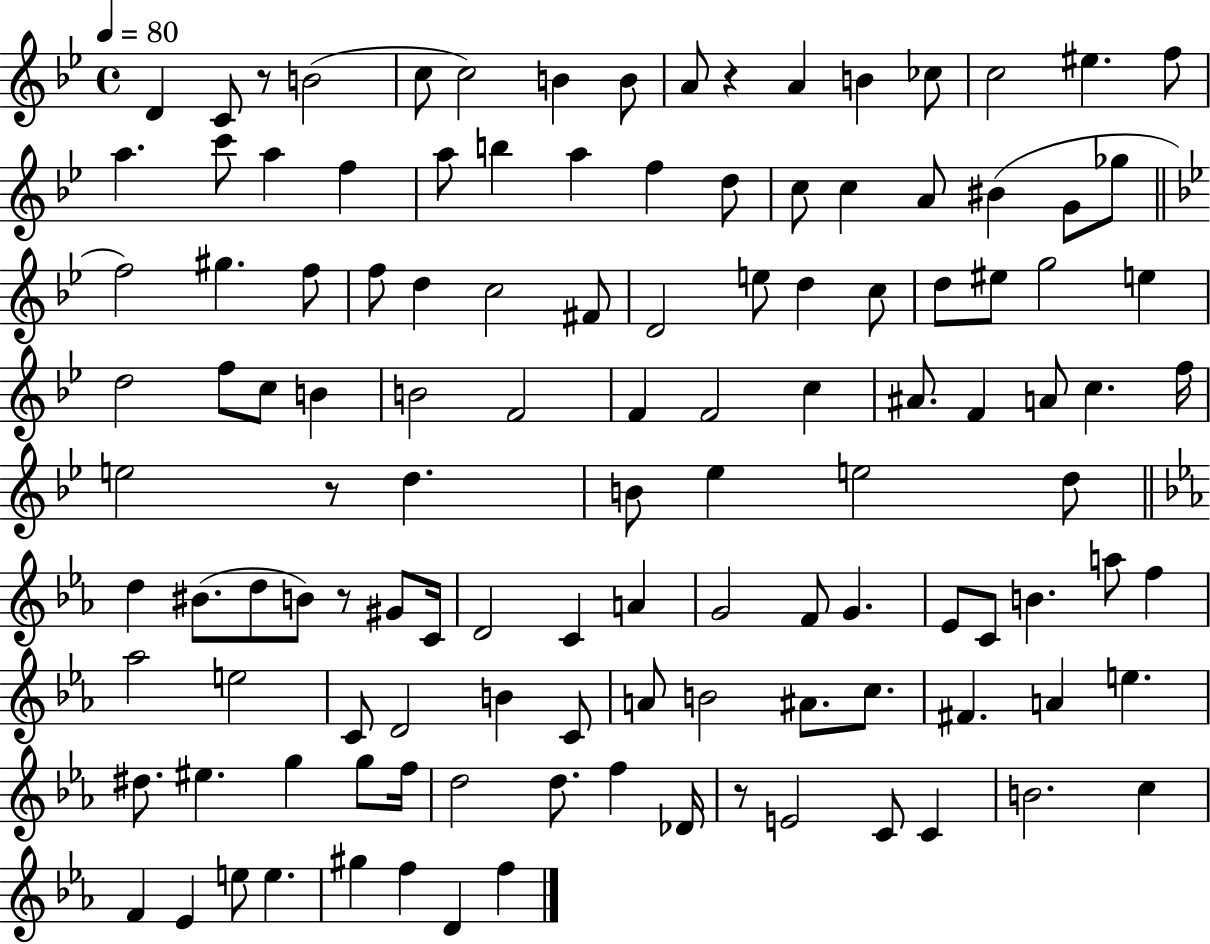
D4/q C4/e R/e B4/h C5/e C5/h B4/q B4/e A4/e R/q A4/q B4/q Cb5/e C5/h E#5/q. F5/e A5/q. C6/e A5/q F5/q A5/e B5/q A5/q F5/q D5/e C5/e C5/q A4/e B#4/q G4/e Gb5/e F5/h G#5/q. F5/e F5/e D5/q C5/h F#4/e D4/h E5/e D5/q C5/e D5/e E#5/e G5/h E5/q D5/h F5/e C5/e B4/q B4/h F4/h F4/q F4/h C5/q A#4/e. F4/q A4/e C5/q. F5/s E5/h R/e D5/q. B4/e Eb5/q E5/h D5/e D5/q B#4/e. D5/e B4/e R/e G#4/e C4/s D4/h C4/q A4/q G4/h F4/e G4/q. Eb4/e C4/e B4/q. A5/e F5/q Ab5/h E5/h C4/e D4/h B4/q C4/e A4/e B4/h A#4/e. C5/e. F#4/q. A4/q E5/q. D#5/e. E#5/q. G5/q G5/e F5/s D5/h D5/e. F5/q Db4/s R/e E4/h C4/e C4/q B4/h. C5/q F4/q Eb4/q E5/e E5/q. G#5/q F5/q D4/q F5/q